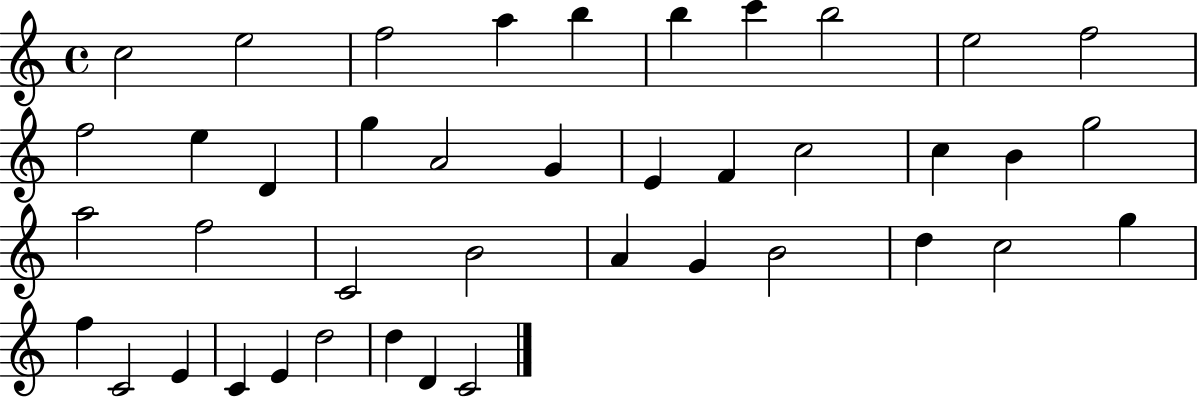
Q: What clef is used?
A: treble